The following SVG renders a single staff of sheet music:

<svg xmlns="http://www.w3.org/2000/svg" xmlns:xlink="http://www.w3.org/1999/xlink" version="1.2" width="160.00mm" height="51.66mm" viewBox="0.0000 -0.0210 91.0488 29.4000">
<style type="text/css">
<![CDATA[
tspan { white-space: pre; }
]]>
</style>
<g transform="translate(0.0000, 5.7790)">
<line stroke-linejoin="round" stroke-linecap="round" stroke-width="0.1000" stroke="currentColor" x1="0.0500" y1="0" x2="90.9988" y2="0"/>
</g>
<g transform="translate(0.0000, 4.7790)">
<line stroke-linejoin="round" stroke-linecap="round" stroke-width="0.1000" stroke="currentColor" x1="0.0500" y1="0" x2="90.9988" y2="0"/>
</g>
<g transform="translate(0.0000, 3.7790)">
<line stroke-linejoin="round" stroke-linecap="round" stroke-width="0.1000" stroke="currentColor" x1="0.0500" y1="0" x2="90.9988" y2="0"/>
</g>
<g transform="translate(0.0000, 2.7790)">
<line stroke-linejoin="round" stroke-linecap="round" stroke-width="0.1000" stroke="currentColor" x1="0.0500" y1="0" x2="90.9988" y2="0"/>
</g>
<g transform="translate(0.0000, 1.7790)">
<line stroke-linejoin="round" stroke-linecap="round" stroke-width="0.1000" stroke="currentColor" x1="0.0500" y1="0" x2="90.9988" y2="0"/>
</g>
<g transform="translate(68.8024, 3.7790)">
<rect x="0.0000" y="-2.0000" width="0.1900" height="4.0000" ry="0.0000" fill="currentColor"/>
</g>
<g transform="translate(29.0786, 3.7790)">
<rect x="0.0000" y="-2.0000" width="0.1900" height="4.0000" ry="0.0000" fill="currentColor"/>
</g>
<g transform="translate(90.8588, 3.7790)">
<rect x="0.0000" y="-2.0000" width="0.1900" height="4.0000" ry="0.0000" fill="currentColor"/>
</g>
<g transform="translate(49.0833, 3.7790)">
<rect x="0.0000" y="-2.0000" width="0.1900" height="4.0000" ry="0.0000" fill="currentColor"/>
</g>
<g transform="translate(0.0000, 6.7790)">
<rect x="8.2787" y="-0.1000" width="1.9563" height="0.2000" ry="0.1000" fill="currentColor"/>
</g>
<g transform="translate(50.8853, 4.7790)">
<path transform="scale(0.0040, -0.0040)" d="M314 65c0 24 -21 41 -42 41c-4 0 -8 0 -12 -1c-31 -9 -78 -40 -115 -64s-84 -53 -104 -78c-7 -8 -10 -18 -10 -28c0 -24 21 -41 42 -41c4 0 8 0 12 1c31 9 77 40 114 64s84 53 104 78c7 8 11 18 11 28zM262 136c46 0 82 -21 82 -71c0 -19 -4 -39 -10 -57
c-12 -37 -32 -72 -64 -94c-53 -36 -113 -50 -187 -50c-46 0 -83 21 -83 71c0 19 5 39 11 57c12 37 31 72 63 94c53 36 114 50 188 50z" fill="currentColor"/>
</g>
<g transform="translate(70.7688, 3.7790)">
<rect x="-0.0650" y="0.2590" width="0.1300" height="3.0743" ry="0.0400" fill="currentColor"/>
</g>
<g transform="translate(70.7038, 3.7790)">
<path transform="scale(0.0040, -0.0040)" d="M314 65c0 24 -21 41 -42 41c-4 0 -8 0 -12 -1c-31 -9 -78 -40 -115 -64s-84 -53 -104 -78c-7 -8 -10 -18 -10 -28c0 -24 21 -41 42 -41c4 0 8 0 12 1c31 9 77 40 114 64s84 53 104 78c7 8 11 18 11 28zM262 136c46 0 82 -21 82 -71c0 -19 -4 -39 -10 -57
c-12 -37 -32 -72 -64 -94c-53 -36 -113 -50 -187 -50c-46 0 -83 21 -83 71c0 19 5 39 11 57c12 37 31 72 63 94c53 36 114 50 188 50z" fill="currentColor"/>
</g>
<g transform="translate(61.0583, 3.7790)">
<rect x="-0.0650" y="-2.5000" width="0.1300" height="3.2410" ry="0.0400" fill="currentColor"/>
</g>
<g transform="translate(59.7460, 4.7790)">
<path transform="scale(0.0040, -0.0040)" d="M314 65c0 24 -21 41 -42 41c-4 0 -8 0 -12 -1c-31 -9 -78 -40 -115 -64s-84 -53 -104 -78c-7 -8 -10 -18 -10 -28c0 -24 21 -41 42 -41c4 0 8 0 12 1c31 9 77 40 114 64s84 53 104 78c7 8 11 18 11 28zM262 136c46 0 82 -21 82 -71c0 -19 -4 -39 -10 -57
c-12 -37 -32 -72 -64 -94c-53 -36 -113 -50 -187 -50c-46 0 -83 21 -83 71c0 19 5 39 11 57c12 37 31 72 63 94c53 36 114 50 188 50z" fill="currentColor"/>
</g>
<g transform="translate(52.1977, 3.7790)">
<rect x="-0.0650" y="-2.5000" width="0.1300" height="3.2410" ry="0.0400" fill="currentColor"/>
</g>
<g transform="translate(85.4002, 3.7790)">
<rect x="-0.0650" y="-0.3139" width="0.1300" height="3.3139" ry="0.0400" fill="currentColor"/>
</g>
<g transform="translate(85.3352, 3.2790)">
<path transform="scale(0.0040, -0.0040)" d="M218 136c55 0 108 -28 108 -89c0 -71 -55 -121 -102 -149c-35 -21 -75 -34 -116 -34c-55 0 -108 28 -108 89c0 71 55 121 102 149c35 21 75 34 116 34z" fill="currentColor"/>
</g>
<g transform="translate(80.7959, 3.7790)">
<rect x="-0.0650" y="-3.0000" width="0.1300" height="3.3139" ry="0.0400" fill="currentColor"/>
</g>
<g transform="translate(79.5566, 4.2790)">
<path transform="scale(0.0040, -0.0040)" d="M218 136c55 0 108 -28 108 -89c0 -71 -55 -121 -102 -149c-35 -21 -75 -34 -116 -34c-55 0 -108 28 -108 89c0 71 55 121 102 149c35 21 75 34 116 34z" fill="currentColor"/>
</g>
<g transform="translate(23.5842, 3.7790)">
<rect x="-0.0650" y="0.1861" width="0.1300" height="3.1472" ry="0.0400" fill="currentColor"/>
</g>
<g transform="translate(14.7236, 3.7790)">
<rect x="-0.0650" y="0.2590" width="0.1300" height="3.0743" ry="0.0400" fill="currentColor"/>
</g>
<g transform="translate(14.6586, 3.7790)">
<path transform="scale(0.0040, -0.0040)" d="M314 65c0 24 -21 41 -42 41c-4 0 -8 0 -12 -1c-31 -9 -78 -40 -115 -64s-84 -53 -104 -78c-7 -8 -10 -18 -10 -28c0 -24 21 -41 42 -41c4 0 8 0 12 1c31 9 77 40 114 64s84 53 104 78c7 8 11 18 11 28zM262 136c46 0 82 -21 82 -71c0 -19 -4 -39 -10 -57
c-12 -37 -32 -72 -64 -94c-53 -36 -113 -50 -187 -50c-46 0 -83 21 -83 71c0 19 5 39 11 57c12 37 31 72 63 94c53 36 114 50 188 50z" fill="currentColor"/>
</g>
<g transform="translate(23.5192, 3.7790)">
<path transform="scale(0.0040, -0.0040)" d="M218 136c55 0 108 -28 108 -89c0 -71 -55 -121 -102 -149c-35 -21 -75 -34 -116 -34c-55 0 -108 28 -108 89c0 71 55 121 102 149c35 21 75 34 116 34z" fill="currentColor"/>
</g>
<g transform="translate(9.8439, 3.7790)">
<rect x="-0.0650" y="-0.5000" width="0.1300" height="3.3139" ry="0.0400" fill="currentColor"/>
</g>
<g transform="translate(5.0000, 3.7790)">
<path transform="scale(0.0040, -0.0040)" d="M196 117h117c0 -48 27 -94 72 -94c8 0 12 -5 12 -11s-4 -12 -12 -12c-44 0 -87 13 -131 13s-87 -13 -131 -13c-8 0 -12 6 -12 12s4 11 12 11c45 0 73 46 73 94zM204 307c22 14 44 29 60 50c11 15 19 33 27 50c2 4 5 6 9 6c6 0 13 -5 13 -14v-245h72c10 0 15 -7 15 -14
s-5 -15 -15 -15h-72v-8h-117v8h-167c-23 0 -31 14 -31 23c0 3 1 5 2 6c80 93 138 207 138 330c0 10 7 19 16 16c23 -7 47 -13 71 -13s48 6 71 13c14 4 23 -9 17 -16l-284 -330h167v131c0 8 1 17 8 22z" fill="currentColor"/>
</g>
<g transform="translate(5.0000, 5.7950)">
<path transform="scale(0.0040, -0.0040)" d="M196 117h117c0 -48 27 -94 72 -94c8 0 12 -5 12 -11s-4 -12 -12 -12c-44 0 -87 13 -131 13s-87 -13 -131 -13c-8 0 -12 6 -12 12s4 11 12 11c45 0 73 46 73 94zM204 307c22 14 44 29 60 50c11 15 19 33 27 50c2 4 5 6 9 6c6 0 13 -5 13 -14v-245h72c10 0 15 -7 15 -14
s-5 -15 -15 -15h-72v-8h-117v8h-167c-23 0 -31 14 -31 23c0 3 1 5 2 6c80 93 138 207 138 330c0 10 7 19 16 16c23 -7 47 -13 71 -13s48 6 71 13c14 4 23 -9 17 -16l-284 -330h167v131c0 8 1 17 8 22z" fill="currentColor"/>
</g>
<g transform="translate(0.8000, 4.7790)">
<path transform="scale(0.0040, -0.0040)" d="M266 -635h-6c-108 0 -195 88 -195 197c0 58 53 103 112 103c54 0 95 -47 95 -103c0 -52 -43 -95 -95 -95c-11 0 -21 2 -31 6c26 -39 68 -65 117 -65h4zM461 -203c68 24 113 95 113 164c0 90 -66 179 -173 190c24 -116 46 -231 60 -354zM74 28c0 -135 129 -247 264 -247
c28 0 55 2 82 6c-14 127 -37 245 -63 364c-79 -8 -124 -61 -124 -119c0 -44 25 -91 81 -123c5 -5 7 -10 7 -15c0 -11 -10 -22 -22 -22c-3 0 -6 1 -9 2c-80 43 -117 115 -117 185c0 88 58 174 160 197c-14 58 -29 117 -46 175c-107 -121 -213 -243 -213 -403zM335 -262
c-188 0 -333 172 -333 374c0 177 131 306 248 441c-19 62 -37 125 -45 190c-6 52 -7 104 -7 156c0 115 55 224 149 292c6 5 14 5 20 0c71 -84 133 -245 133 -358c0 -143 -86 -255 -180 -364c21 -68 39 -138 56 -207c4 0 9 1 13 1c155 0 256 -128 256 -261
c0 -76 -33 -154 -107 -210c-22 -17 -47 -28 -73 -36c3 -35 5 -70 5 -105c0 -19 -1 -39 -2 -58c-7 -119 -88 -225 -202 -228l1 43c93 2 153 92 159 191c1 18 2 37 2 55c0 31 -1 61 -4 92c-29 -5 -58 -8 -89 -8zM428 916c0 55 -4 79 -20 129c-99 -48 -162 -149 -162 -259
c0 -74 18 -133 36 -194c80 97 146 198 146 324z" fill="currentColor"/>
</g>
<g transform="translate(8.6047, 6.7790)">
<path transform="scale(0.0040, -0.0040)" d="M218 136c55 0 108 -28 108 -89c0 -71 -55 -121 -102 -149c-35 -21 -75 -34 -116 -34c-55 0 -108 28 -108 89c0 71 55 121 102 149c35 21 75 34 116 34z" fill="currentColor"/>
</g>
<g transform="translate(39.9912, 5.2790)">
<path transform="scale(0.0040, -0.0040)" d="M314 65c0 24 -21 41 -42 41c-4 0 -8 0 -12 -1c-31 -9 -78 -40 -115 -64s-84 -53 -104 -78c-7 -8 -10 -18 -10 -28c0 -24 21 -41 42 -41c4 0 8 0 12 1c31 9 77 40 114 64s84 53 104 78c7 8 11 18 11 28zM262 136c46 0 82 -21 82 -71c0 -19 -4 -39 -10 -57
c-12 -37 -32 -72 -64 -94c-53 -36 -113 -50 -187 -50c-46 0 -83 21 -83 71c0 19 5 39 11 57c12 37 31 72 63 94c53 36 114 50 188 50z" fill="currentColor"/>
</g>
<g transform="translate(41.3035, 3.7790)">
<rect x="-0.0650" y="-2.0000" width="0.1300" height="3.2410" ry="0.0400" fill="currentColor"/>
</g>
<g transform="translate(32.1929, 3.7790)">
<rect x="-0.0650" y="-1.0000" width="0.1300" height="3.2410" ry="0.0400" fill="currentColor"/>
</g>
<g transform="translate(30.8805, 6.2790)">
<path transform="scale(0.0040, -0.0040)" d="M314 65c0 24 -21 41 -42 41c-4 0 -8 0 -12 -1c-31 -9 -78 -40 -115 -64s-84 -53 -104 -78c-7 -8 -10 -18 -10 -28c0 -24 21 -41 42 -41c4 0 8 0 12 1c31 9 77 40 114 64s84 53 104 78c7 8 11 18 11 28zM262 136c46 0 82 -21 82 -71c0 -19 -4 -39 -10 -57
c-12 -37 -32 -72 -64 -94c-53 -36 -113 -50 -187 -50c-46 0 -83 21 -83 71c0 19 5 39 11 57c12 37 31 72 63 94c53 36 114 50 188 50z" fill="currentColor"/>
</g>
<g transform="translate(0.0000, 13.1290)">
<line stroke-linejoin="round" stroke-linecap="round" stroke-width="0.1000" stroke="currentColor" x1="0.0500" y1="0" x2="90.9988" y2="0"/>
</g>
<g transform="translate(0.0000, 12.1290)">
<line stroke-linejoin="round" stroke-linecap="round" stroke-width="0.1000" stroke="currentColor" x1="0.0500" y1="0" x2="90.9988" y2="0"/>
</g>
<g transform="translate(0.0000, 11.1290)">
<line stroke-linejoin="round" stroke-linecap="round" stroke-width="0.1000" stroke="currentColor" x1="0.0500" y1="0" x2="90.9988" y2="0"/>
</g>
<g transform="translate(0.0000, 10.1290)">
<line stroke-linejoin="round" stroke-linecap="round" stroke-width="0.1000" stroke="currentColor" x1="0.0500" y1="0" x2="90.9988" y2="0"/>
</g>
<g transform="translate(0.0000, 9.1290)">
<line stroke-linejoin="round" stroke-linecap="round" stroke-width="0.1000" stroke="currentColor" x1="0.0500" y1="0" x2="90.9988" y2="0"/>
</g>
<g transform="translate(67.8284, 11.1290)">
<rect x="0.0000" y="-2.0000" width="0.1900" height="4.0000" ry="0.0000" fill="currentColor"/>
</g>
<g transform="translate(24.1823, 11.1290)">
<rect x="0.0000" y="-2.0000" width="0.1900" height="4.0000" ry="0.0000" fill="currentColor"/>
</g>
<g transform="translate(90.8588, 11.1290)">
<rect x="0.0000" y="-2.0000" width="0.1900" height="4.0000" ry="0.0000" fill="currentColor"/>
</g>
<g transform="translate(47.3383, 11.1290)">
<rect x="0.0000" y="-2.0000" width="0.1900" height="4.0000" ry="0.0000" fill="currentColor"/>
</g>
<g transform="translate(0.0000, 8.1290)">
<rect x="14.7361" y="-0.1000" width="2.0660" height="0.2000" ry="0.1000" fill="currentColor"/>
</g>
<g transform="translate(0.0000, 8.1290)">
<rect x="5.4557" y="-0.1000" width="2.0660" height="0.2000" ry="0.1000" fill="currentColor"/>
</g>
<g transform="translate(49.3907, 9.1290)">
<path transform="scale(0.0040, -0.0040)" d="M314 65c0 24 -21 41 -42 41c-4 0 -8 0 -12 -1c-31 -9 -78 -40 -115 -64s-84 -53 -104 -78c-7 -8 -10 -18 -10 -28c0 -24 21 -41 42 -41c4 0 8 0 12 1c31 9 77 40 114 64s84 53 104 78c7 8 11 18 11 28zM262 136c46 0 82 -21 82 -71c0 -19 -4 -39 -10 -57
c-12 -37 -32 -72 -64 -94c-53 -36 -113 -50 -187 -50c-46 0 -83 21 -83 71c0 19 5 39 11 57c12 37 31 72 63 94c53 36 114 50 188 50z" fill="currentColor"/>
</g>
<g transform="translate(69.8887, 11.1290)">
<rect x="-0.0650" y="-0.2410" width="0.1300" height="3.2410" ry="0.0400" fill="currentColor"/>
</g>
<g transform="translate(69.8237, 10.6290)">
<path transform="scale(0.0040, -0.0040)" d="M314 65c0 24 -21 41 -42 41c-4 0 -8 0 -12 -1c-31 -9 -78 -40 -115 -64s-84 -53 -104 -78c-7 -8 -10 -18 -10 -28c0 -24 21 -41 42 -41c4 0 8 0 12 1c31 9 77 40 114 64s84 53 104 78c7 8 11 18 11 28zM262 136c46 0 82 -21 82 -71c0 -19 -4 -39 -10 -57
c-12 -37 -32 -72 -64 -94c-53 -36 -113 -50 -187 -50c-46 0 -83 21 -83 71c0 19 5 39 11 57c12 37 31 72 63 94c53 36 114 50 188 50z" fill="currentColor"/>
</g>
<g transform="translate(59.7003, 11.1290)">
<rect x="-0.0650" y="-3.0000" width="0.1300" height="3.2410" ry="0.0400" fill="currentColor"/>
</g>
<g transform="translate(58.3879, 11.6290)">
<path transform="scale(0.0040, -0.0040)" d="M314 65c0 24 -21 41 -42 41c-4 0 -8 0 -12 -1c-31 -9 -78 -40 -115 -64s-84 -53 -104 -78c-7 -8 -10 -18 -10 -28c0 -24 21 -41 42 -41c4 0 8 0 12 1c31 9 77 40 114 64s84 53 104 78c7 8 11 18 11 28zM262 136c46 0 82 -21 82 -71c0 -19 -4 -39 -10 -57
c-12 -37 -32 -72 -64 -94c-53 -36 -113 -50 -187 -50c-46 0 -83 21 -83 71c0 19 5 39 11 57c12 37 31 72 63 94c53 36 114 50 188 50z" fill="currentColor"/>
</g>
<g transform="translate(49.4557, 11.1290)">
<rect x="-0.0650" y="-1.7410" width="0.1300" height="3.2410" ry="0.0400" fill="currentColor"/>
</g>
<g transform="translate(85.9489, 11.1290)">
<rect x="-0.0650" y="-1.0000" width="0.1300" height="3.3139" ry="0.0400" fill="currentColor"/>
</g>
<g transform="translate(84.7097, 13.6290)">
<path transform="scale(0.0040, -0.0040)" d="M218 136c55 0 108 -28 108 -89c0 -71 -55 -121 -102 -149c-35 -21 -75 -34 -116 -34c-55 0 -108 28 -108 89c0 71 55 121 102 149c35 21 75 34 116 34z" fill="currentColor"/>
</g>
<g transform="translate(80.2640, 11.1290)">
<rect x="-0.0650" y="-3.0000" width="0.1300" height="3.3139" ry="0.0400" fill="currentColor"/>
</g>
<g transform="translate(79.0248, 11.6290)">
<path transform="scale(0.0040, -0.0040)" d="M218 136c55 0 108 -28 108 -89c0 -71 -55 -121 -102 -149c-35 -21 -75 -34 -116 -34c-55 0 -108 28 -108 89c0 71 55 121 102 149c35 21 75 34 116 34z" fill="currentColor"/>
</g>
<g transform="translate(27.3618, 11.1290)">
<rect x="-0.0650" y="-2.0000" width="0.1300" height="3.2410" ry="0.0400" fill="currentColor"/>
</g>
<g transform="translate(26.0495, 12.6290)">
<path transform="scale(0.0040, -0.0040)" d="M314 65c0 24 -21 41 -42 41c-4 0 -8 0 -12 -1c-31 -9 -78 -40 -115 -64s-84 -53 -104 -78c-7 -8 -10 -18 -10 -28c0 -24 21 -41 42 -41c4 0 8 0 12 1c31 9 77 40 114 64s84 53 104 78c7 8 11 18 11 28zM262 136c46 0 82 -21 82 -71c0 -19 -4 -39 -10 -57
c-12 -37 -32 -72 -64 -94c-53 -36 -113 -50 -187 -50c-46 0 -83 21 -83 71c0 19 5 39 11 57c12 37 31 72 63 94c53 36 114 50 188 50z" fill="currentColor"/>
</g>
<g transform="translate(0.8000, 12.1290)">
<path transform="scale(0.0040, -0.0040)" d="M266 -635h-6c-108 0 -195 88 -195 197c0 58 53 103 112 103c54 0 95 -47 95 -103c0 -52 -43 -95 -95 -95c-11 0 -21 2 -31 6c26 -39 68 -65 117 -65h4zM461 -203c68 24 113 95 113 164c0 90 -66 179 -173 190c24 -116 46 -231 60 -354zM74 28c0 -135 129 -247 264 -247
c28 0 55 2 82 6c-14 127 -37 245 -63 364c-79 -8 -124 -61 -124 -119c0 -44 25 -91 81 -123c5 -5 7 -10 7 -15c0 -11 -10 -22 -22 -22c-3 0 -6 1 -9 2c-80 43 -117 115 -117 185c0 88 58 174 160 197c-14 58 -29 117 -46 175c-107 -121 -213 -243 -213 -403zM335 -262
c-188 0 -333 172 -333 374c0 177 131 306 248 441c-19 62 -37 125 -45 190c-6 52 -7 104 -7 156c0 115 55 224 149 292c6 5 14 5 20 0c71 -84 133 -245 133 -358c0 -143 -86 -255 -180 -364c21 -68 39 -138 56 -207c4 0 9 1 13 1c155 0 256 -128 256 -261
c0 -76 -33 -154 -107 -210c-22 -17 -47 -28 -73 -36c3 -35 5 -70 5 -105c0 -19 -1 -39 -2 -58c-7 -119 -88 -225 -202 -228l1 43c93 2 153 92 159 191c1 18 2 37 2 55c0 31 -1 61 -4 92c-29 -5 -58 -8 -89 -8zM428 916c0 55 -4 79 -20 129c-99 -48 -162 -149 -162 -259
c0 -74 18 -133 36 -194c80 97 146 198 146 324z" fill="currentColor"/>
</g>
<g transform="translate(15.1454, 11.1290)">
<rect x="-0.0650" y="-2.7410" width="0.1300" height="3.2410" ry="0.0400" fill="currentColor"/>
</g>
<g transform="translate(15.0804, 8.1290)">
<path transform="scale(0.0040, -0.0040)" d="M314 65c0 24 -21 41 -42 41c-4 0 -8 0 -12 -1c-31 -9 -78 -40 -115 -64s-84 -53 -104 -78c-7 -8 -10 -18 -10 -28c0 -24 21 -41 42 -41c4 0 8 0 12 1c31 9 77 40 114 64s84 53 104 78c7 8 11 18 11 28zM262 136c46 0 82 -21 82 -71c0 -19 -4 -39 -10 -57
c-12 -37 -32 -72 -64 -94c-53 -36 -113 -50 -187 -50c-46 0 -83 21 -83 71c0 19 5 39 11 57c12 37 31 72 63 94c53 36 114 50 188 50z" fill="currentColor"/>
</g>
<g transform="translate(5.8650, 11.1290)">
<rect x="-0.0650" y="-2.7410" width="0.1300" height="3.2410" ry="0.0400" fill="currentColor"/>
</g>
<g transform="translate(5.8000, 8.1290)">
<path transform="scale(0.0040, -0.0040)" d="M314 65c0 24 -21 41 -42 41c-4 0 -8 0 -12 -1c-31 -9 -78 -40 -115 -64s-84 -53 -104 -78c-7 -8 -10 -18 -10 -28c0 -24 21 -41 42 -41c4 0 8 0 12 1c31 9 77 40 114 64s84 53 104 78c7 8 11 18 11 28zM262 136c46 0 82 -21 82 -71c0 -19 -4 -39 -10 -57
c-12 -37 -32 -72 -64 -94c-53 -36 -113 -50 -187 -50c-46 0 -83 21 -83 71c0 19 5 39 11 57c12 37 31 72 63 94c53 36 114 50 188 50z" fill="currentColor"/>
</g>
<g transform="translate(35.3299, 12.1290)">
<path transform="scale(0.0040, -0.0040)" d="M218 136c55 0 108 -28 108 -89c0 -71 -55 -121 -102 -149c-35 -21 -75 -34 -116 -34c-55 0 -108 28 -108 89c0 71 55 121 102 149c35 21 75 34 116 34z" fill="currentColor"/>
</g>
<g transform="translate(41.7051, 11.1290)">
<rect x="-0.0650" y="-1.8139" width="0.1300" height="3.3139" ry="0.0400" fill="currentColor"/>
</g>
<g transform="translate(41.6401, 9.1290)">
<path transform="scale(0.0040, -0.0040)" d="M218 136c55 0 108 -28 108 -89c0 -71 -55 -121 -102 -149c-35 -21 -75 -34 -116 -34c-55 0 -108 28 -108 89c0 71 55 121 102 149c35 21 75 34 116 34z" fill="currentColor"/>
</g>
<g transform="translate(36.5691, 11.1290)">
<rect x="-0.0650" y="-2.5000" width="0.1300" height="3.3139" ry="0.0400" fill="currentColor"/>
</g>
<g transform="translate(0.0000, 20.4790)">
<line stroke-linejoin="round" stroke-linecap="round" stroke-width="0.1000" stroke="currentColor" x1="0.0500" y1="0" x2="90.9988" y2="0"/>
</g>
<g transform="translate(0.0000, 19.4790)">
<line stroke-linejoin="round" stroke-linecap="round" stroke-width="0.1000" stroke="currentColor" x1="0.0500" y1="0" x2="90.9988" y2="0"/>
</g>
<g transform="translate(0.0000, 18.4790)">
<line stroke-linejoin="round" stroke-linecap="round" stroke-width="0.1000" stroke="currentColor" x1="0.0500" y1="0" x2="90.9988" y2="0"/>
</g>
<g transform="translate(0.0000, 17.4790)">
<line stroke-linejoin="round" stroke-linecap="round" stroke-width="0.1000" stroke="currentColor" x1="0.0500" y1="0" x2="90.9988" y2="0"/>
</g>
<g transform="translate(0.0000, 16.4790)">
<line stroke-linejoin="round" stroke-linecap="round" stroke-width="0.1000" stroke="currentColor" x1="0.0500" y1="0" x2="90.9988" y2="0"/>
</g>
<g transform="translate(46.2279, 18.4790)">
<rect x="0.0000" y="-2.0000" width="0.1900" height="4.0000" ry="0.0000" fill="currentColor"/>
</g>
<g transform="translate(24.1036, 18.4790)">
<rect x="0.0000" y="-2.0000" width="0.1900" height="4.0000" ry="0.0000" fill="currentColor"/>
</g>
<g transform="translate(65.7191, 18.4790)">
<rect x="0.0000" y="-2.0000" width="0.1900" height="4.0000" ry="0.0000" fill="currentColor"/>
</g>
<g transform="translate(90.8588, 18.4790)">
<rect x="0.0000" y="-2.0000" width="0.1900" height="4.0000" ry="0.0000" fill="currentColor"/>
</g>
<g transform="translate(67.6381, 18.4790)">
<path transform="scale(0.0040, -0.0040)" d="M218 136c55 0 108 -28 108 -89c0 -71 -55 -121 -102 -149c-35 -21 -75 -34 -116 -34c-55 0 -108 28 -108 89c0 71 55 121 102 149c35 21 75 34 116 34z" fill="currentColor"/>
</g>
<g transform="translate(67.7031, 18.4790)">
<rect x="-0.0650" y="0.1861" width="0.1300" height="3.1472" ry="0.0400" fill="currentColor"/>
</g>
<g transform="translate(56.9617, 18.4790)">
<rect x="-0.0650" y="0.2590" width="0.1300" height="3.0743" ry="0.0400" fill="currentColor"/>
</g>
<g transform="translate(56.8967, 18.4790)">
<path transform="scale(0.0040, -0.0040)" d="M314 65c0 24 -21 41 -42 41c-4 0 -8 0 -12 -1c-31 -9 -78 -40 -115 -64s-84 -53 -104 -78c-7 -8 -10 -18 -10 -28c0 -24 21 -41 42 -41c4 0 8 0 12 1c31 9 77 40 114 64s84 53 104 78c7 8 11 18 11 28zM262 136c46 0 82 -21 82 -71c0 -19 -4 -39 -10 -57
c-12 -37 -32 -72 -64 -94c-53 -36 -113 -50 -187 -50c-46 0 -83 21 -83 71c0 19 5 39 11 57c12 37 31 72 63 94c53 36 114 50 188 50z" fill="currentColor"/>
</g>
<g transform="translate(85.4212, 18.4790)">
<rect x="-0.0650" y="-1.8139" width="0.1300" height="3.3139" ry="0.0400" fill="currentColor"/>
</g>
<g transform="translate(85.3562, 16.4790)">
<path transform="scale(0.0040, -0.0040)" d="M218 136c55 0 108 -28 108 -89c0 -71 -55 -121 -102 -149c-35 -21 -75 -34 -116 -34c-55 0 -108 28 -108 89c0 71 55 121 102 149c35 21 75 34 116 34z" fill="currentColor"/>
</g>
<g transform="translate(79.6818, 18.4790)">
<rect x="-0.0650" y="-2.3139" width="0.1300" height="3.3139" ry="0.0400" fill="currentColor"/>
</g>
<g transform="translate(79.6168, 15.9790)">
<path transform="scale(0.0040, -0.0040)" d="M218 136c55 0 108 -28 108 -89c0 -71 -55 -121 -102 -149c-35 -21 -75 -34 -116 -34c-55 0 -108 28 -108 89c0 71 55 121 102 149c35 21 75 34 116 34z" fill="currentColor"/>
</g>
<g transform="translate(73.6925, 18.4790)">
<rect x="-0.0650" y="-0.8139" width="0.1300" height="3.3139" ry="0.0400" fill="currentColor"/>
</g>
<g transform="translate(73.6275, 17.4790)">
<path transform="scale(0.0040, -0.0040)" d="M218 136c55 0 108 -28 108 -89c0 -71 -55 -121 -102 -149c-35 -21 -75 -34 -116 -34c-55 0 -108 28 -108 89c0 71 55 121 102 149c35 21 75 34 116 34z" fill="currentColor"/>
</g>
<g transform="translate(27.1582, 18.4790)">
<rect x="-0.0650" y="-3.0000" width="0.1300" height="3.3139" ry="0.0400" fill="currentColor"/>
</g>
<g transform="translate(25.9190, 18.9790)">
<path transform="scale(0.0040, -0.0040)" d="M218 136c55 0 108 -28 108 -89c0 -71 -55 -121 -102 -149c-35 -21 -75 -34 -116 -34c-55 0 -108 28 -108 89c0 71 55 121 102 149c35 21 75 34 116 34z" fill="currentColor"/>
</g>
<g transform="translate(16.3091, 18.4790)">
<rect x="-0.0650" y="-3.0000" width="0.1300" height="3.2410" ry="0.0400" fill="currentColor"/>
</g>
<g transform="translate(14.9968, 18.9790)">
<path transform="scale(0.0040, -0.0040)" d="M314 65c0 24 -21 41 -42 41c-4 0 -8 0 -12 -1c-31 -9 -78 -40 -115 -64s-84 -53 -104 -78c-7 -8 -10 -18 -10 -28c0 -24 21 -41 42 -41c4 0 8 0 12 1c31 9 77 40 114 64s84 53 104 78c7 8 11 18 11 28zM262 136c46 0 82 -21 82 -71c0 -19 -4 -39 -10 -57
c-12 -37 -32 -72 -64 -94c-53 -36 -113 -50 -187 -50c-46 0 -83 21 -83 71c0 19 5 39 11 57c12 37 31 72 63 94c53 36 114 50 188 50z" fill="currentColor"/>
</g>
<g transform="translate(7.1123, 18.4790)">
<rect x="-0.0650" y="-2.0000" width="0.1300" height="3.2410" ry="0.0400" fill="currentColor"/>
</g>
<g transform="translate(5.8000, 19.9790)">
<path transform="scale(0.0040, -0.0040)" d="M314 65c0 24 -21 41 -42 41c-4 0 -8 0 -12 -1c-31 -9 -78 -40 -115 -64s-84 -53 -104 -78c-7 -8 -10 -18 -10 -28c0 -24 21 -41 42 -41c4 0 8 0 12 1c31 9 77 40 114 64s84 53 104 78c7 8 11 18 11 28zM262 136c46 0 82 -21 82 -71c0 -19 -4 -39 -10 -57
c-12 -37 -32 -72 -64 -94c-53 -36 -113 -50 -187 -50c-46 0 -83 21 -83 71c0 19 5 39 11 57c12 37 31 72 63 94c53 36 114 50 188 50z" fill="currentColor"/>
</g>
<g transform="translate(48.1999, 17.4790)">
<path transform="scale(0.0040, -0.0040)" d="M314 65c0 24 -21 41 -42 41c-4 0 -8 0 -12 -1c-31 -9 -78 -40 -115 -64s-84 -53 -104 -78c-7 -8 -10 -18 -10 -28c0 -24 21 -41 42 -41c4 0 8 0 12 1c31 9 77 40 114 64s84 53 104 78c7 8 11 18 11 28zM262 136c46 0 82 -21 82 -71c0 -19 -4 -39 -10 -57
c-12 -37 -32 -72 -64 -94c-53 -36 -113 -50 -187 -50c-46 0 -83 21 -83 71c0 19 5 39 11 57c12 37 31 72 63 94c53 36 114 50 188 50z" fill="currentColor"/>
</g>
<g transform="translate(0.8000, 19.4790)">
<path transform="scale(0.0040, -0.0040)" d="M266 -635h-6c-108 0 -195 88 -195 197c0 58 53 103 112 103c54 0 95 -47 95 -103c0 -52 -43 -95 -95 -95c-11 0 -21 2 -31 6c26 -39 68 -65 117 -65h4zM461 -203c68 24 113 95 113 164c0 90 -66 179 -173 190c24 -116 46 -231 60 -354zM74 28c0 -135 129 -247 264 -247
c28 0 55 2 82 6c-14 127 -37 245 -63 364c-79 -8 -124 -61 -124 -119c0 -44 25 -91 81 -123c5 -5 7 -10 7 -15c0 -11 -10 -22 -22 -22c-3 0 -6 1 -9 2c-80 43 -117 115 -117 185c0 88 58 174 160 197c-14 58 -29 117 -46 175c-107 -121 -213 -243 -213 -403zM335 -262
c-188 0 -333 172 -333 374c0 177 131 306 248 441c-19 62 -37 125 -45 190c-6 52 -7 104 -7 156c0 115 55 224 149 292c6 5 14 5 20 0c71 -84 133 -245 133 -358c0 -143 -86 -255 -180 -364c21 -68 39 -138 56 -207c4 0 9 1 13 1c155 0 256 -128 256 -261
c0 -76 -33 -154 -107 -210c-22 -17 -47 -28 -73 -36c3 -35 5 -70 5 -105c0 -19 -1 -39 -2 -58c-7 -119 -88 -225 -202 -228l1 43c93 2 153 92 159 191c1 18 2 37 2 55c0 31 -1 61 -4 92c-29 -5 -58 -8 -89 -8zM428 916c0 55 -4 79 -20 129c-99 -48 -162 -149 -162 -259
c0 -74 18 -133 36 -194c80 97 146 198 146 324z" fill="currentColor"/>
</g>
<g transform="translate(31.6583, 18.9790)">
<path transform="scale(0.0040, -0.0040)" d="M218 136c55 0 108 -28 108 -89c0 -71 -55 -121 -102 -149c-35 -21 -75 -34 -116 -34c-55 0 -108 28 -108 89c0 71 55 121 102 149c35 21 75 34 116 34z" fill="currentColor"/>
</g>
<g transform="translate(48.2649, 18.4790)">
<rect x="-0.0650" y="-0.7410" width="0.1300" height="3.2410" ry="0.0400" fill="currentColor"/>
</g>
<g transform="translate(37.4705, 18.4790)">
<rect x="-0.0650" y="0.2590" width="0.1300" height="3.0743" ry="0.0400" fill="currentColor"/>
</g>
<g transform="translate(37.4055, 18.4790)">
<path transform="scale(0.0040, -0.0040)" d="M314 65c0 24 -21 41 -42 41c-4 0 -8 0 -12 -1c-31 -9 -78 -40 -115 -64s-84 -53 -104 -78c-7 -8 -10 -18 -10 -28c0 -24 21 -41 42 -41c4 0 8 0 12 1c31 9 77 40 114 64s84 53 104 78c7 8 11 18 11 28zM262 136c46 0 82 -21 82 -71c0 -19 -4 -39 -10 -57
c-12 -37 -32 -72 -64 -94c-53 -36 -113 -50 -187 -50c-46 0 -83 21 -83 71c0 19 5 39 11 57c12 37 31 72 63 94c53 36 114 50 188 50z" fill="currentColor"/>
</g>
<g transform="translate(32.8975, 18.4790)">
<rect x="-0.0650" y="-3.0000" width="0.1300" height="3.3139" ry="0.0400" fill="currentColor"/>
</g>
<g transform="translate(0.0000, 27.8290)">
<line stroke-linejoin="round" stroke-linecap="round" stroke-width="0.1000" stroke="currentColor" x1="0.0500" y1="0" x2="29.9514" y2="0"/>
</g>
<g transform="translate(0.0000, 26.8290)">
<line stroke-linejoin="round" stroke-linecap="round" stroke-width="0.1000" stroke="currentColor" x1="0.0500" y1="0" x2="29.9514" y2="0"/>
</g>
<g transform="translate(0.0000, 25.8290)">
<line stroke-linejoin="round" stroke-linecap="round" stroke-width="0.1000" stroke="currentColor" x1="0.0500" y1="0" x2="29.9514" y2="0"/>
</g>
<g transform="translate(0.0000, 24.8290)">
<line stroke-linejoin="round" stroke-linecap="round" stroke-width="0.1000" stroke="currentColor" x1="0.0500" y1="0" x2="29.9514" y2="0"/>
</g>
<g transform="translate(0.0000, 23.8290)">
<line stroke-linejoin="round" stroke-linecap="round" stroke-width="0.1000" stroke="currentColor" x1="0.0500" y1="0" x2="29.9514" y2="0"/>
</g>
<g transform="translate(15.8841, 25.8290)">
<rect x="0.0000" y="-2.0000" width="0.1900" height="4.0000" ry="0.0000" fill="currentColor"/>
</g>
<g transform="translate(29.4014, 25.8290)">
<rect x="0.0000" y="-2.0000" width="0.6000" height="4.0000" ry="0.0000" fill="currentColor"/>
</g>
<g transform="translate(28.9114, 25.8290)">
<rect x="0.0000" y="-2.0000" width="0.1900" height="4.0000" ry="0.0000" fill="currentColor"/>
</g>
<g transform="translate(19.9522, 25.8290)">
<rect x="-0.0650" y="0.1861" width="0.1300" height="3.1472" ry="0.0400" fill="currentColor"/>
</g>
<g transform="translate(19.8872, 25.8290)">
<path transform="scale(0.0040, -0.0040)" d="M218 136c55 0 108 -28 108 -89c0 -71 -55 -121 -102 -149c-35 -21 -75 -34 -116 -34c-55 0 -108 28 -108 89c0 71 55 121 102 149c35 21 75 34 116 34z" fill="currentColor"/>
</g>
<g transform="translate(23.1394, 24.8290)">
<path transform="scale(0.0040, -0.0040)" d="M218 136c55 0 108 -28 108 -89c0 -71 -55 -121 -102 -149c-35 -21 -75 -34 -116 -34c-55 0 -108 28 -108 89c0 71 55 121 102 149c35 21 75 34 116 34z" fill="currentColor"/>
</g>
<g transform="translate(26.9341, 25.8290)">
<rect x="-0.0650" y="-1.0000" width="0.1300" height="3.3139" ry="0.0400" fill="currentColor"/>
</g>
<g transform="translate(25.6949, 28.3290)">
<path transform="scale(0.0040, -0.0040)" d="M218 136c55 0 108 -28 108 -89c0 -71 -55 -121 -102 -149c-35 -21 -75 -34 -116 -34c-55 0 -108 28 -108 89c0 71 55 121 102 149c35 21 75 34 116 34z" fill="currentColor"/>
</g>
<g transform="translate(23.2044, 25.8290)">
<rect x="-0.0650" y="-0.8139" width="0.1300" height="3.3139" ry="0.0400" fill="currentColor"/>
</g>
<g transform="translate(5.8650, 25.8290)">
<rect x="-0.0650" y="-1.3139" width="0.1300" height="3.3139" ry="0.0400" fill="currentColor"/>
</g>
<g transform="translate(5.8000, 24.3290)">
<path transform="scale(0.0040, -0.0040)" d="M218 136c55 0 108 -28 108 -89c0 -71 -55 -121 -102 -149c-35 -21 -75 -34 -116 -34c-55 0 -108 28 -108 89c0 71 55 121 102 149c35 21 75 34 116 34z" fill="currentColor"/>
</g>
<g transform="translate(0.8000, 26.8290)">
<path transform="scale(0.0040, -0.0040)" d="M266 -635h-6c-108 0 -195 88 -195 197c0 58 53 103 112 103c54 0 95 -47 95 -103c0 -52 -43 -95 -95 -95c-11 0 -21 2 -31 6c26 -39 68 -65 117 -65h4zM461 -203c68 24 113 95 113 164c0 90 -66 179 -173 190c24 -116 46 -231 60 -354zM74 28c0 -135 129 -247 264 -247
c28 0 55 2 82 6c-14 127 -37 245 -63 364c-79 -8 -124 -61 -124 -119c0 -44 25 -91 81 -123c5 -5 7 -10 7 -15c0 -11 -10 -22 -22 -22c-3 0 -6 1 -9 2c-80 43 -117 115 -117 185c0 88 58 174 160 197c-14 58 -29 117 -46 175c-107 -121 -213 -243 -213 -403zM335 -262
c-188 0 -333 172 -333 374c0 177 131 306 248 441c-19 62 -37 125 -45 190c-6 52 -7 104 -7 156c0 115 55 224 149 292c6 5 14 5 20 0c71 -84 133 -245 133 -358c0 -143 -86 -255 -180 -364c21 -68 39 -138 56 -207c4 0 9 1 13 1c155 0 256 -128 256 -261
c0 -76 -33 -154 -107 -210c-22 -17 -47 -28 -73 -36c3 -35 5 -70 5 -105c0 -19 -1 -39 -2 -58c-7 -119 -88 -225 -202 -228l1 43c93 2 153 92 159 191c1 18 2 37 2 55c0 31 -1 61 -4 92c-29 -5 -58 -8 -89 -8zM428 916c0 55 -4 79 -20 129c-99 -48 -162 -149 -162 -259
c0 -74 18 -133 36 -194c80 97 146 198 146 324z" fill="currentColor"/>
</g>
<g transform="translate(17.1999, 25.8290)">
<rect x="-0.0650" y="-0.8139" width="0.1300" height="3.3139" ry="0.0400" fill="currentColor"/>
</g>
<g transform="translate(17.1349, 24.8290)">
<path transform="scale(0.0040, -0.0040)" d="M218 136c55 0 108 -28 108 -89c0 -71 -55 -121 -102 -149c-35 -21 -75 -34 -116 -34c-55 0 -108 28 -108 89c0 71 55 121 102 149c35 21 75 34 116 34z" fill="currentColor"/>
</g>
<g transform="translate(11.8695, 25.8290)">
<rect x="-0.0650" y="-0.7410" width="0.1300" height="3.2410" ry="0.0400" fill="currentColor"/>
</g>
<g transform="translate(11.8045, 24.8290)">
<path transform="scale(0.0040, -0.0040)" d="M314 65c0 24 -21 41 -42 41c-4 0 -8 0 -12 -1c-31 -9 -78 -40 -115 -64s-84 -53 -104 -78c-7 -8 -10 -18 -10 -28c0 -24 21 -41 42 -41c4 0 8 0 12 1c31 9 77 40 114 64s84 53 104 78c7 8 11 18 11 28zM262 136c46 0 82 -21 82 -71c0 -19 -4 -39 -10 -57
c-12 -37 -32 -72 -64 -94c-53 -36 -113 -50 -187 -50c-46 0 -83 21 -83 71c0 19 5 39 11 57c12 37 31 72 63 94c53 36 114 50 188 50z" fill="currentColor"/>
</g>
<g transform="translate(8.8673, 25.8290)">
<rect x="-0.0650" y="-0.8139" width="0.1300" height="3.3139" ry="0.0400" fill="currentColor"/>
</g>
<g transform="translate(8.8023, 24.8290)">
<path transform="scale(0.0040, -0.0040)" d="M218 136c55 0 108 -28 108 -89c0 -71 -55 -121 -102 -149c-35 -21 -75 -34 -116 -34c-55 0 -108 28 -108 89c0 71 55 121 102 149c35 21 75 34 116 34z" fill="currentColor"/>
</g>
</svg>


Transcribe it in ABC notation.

X:1
T:
M:4/4
L:1/8
K:C
C2 B4 B2 | D4 F4 | G4 G4 | B4 A2 c2 |
a4 a4 | F4 G2 f2 | f4 A4 | c4 A2 D2 |
F4 A4 | A2 A2 B4 | d4 B4 | B2 d2 g2 f2 |
e2 d2 d4 | d2 B2 d2 D2 |]